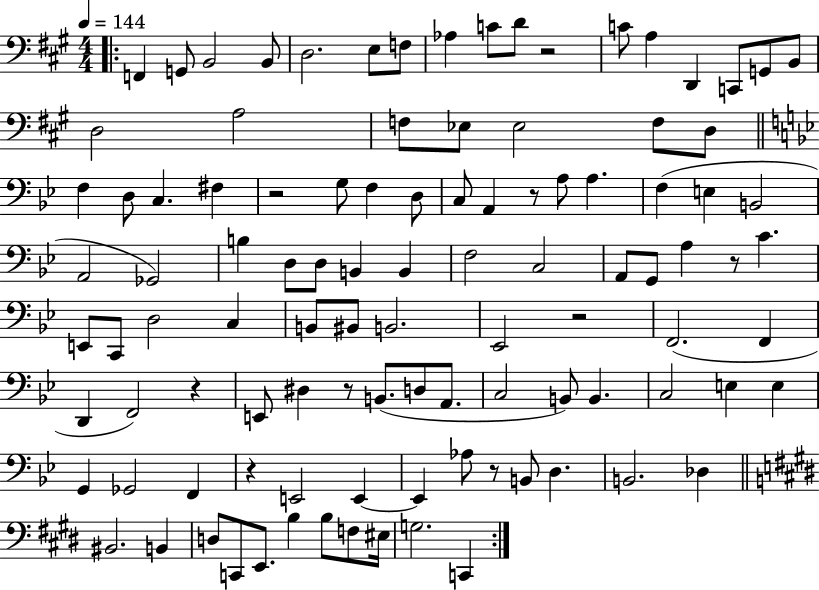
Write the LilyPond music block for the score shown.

{
  \clef bass
  \numericTimeSignature
  \time 4/4
  \key a \major
  \tempo 4 = 144
  \repeat volta 2 { \bar ".|:" f,4 g,8 b,2 b,8 | d2. e8 f8 | aes4 c'8 d'8 r2 | c'8 a4 d,4 c,8 g,8 b,8 | \break d2 a2 | f8 ees8 ees2 f8 d8 | \bar "||" \break \key g \minor f4 d8 c4. fis4 | r2 g8 f4 d8 | c8 a,4 r8 a8 a4. | f4( e4 b,2 | \break a,2 ges,2) | b4 d8 d8 b,4 b,4 | f2 c2 | a,8 g,8 a4 r8 c'4. | \break e,8 c,8 d2 c4 | b,8 bis,8 b,2. | ees,2 r2 | f,2.( f,4 | \break d,4 f,2) r4 | e,8 dis4 r8 b,8.( d8 a,8. | c2 b,8) b,4. | c2 e4 e4 | \break g,4 ges,2 f,4 | r4 e,2 e,4~ | e,4 aes8 r8 b,8 d4. | b,2. des4 | \break \bar "||" \break \key e \major bis,2. b,4 | d8 c,8 e,8. b4 b8 f8 eis16 | g2. c,4 | }
}